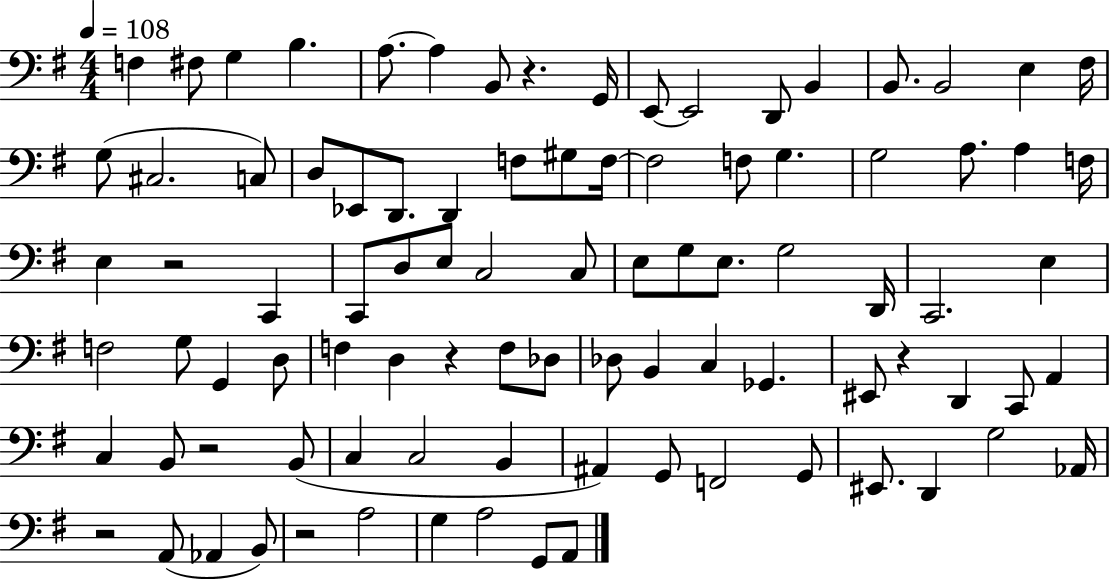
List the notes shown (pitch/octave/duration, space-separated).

F3/q F#3/e G3/q B3/q. A3/e. A3/q B2/e R/q. G2/s E2/e E2/h D2/e B2/q B2/e. B2/h E3/q F#3/s G3/e C#3/h. C3/e D3/e Eb2/e D2/e. D2/q F3/e G#3/e F3/s F3/h F3/e G3/q. G3/h A3/e. A3/q F3/s E3/q R/h C2/q C2/e D3/e E3/e C3/h C3/e E3/e G3/e E3/e. G3/h D2/s C2/h. E3/q F3/h G3/e G2/q D3/e F3/q D3/q R/q F3/e Db3/e Db3/e B2/q C3/q Gb2/q. E#2/e R/q D2/q C2/e A2/q C3/q B2/e R/h B2/e C3/q C3/h B2/q A#2/q G2/e F2/h G2/e E#2/e. D2/q G3/h Ab2/s R/h A2/e Ab2/q B2/e R/h A3/h G3/q A3/h G2/e A2/e